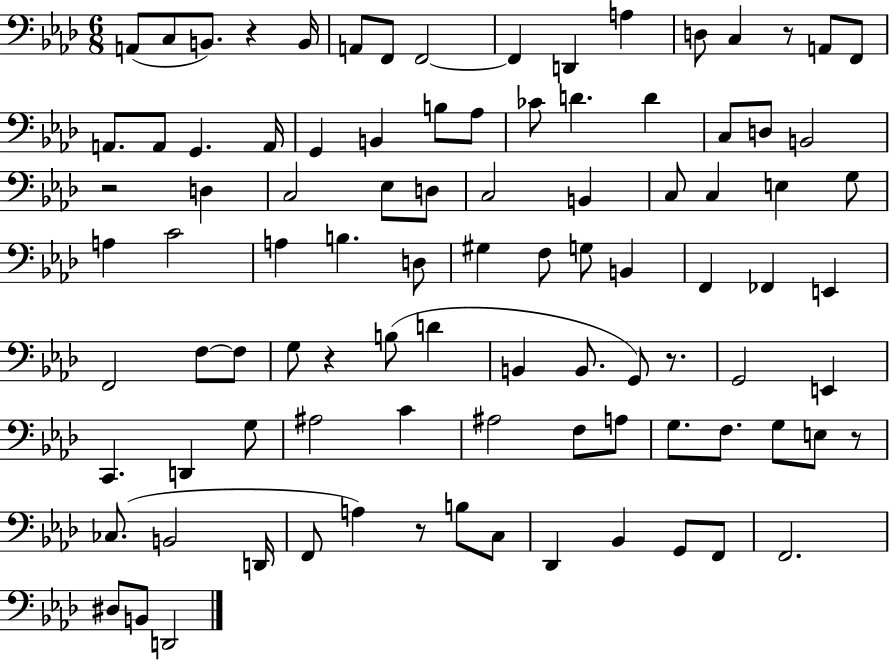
X:1
T:
M:6/8
L:1/8
K:Ab clef=bass
(=A,, C, =B,,3/2) z2 =B,,/2 | =A,, F,, F,,4- | F,,2 =D,,2 =A,2 | =D, C,2 z =A,, F,, |
=A,,3/2 =A,, G,,3 =A,,/2 | G,,2 =B,,2 =B, A, | _C =D3 =D2 | C, =D, =B,,4 |
z4 =D,2 | C,4 E, =D, | C,4 =B,,2 | C, C,2 =E,2 G, |
=A,2 C4 | =A,2 =B,3 =D, | ^G,2 F, =G, =B,,2 | F,,2 _F,,2 =E,,2 |
F,,4 F,- F, | G, z2 (=B, =D2 | =B,,2 =B,,3/2 G,,) z3/2 | G,,4 =E,,2 |
C,,3 =D,,2 G, | ^A,4 C2 | ^A,4 F, =A, | G,3/2 F,3/2 G, =E, z |
(_C,3/2 =B,,4 =D,,/2 | F,, =A,2) z =B, C, | D,,2 B,,2 G,, F,, | F,,6 |
^D, =B,, =D,,4 |]